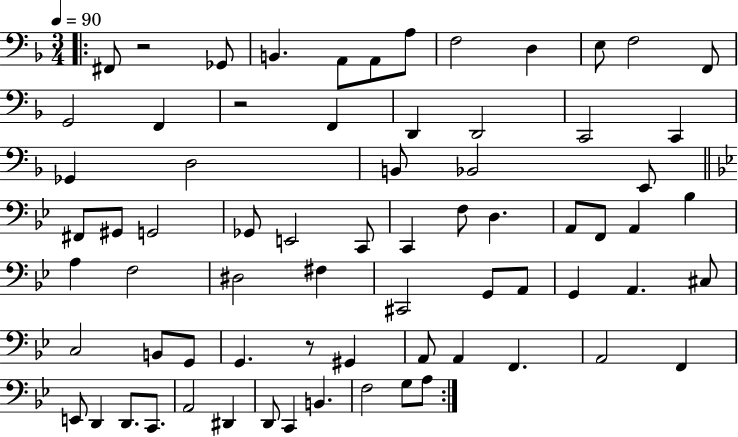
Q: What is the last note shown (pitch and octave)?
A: A3